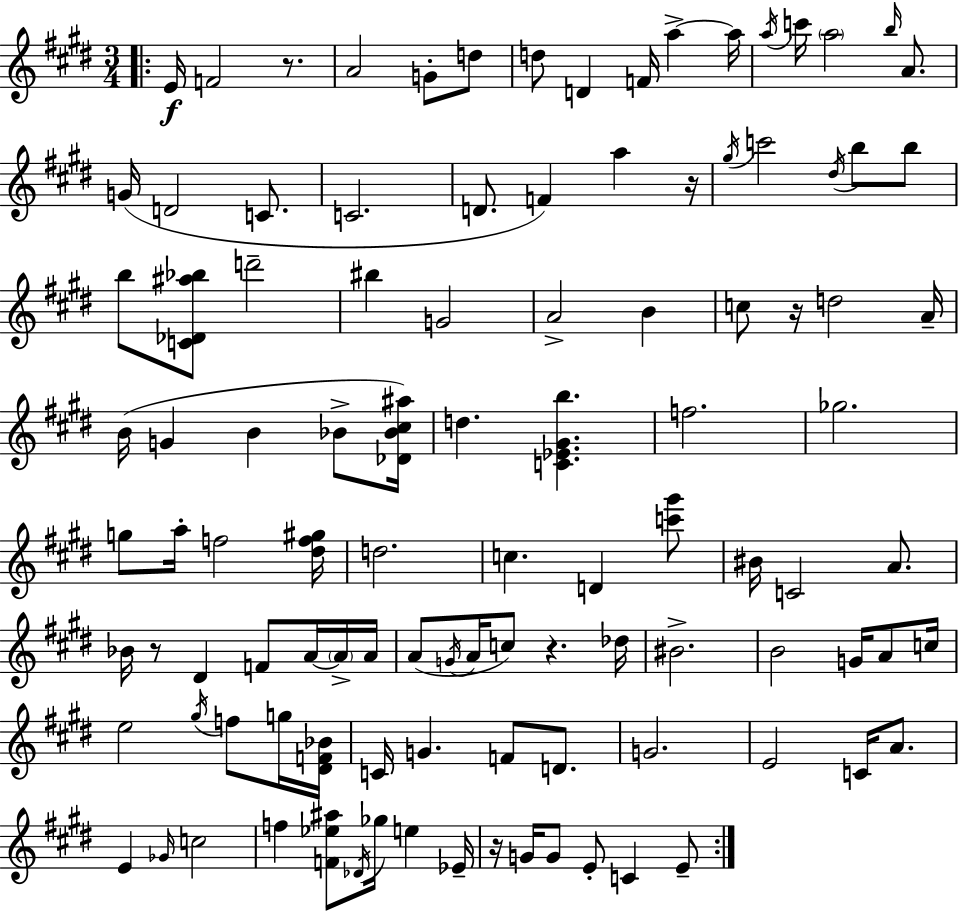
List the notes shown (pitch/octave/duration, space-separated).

E4/s F4/h R/e. A4/h G4/e D5/e D5/e D4/q F4/s A5/q A5/s {A5/s} C6/s A5/h {B5/s} A4/e. G4/s D4/h C4/e. C4/h. D4/e. F4/q A5/q R/s {G#5/s} C6/h {D#5/s} B5/e B5/e B5/e [C4,Db4,A#5,Bb5]/e D6/h B#5/q G4/h A4/h B4/q C5/e R/s D5/h A4/s B4/s G4/q B4/q Bb4/e [Db4,Bb4,C#5,A#5]/s D5/q. [C4,Eb4,G#4,B5]/q. F5/h. Gb5/h. G5/e A5/s F5/h [D#5,F5,G#5]/s D5/h. C5/q. D4/q [C6,G#6]/e B#4/s C4/h A4/e. Bb4/s R/e D#4/q F4/e A4/s A4/s A4/s A4/e {G4/s} A4/s C5/e R/q. Db5/s B#4/h. B4/h G4/s A4/e C5/s E5/h {G#5/s} F5/e G5/s [D#4,F4,Bb4]/s C4/s G4/q. F4/e D4/e. G4/h. E4/h C4/s A4/e. E4/q {Gb4/s} C5/h F5/q [F4,Eb5,A#5]/e {Db4/s} Gb5/s E5/q Eb4/s R/s G4/s G4/e E4/e C4/q E4/e